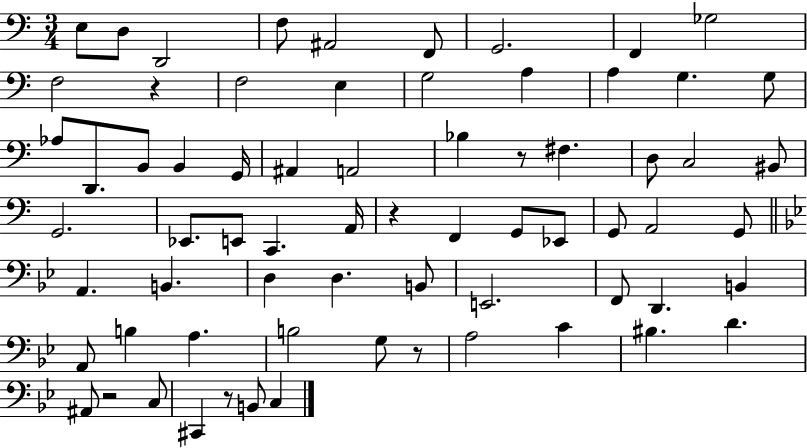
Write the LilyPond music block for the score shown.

{
  \clef bass
  \numericTimeSignature
  \time 3/4
  \key c \major
  e8 d8 d,2 | f8 ais,2 f,8 | g,2. | f,4 ges2 | \break f2 r4 | f2 e4 | g2 a4 | a4 g4. g8 | \break aes8 d,8. b,8 b,4 g,16 | ais,4 a,2 | bes4 r8 fis4. | d8 c2 bis,8 | \break g,2. | ees,8. e,8 c,4. a,16 | r4 f,4 g,8 ees,8 | g,8 a,2 g,8 | \break \bar "||" \break \key g \minor a,4. b,4. | d4 d4. b,8 | e,2. | f,8 d,4. b,4 | \break a,8 b4 a4. | b2 g8 r8 | a2 c'4 | bis4. d'4. | \break ais,8 r2 c8 | cis,4 r8 b,8 c4 | \bar "|."
}